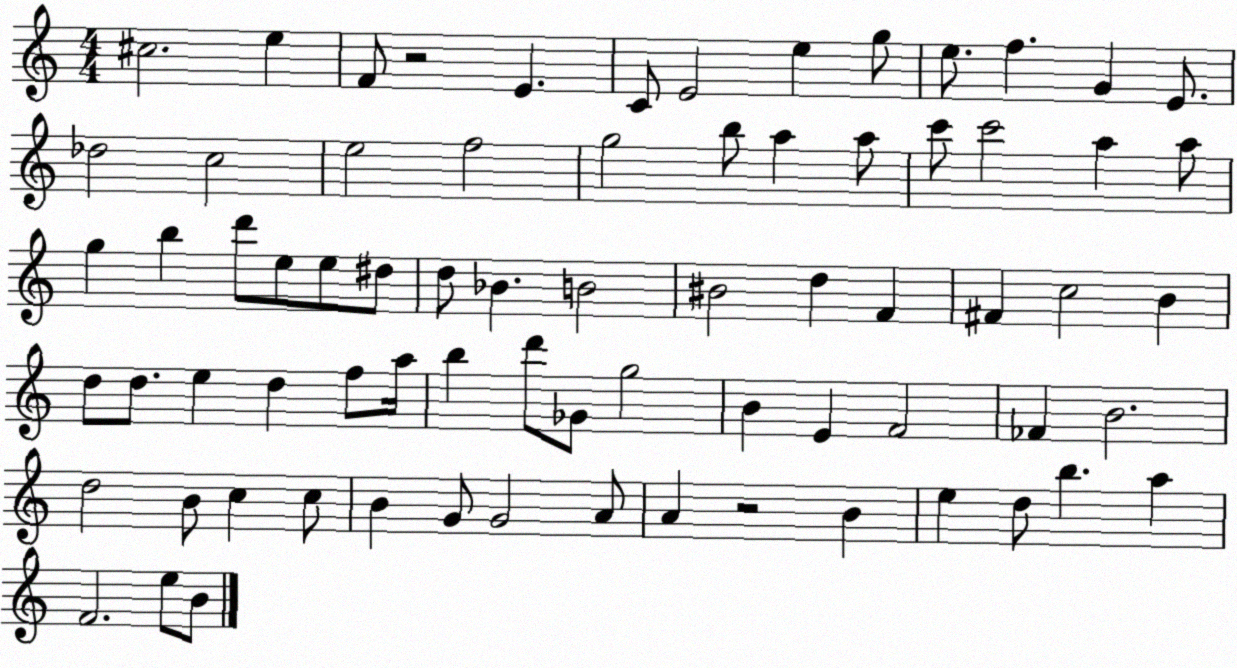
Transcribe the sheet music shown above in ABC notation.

X:1
T:
M:4/4
L:1/8
K:C
^c6 e2 | F z4 E3 | C E4 e2 g | e3/2 f3 G2 E3/2 |
_d4 c4 | e4 f4 | g4 b a2 a | c' c'4 a2 a |
g2 b2 d' e e ^d | d _B3 =B4 | ^B4 d2 F2 | ^F2 c4 B2 |
d d3/2 e2 d2 f a/2 | b2 d' _G =g4 | B2 E2 F4 | _F2 B6 |
d4 B c2 c | B2 G G4 A | A2 z4 B2 | e2 d b3 a2 |
F6 e B |]